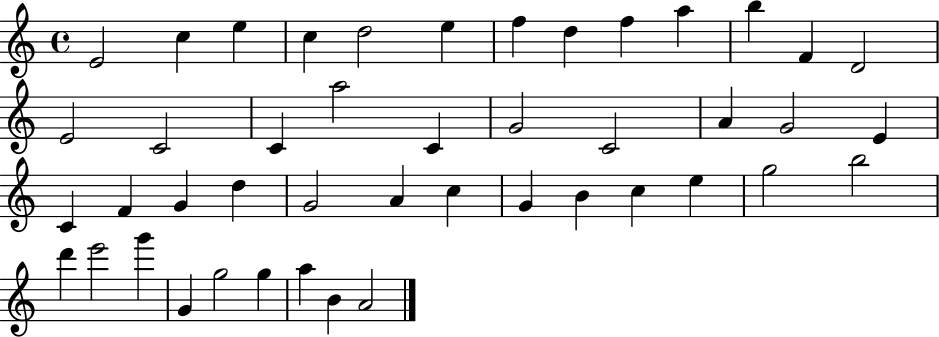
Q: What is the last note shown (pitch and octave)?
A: A4